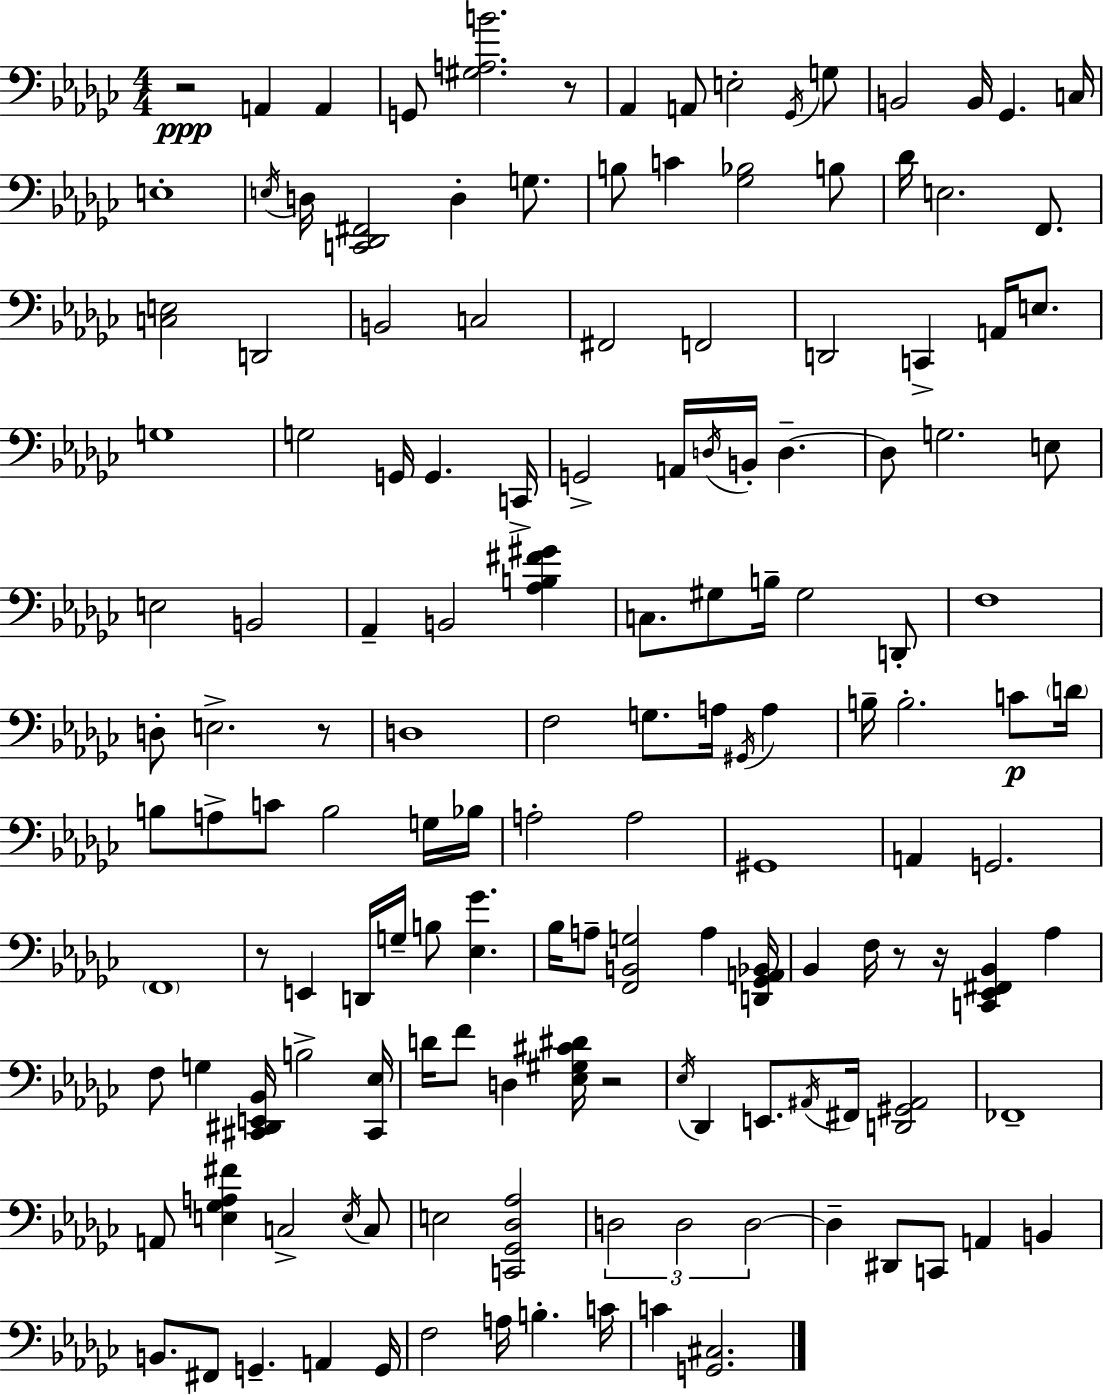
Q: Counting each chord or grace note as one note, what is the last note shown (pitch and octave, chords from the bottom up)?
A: [G2,C#3]